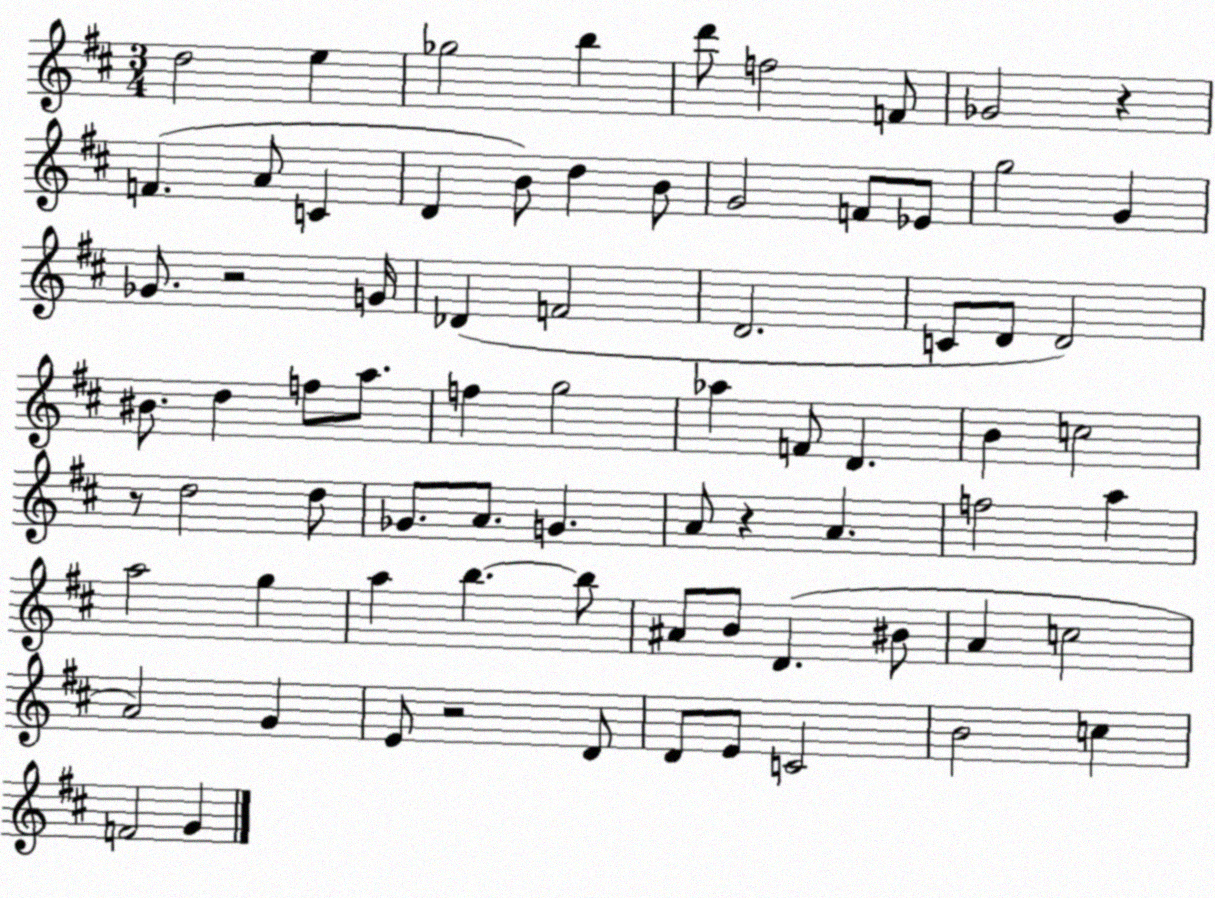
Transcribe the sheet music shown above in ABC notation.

X:1
T:
M:3/4
L:1/8
K:D
d4 e2 | _g4 b2 | d' =f4 =F | _G4 z2 |
(=F3 A =C2 | D2 B) d2 B | G4 =F _E | g4 G2 |
_G3/2 z4 =G/2 | (_D2 =F4 | D6 | =C D D4) |
^B3/2 d2 =f a3/2 | =f2 g4 | _a2 =F D3 | B2 =c4 |
z d4 d | _G3/2 A3/2 =G3 | A z2 A3 | =f4 a2 |
a4 g2 | a2 b3- b | ^A B (D3 ^B | A2 =c4 |
A4) G2 | E z4 D | D E =C4 | B4 =c2 |
=F4 G2 |]